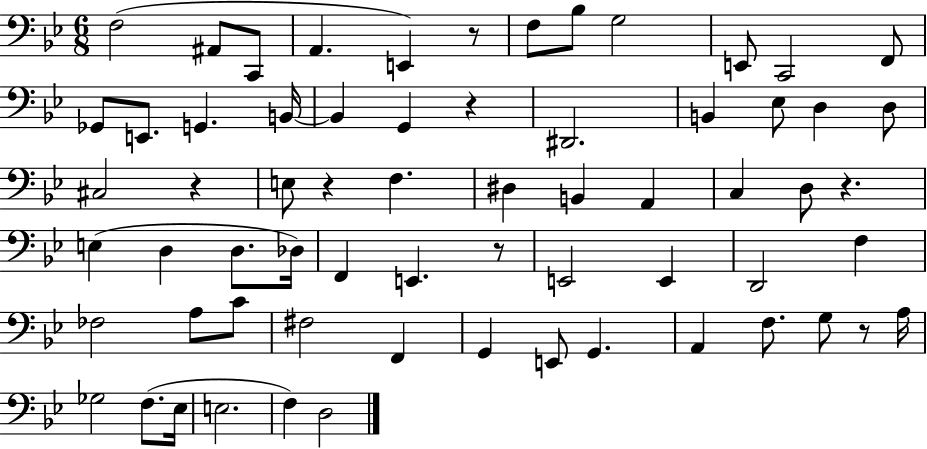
{
  \clef bass
  \numericTimeSignature
  \time 6/8
  \key bes \major
  f2( ais,8 c,8 | a,4. e,4) r8 | f8 bes8 g2 | e,8 c,2 f,8 | \break ges,8 e,8. g,4. b,16~ | b,4 g,4 r4 | dis,2. | b,4 ees8 d4 d8 | \break cis2 r4 | e8 r4 f4. | dis4 b,4 a,4 | c4 d8 r4. | \break e4( d4 d8. des16) | f,4 e,4. r8 | e,2 e,4 | d,2 f4 | \break fes2 a8 c'8 | fis2 f,4 | g,4 e,8 g,4. | a,4 f8. g8 r8 a16 | \break ges2 f8.( ees16 | e2. | f4) d2 | \bar "|."
}